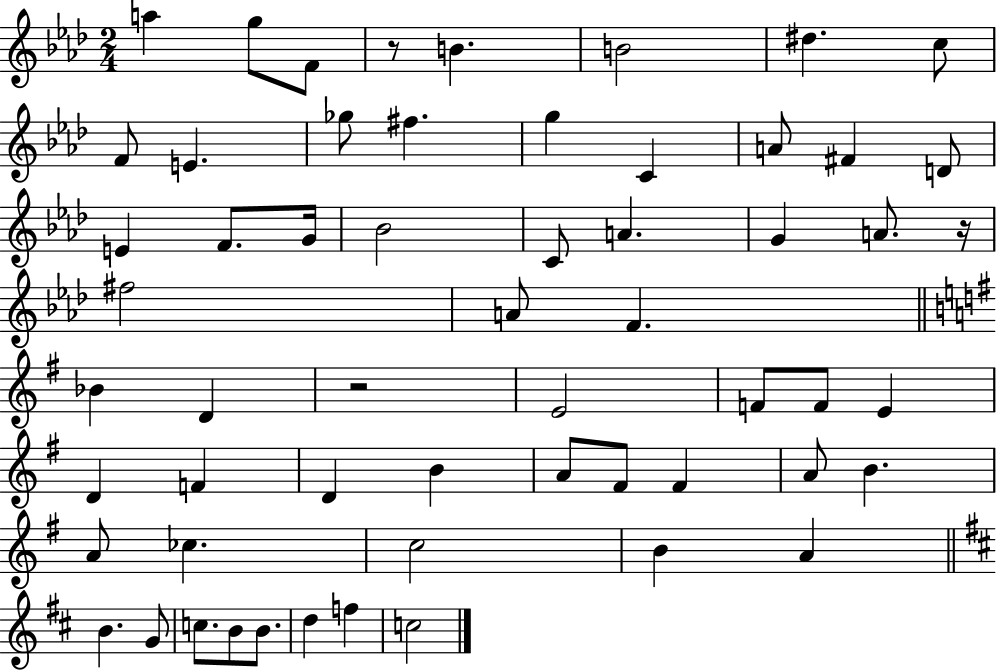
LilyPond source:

{
  \clef treble
  \numericTimeSignature
  \time 2/4
  \key aes \major
  a''4 g''8 f'8 | r8 b'4. | b'2 | dis''4. c''8 | \break f'8 e'4. | ges''8 fis''4. | g''4 c'4 | a'8 fis'4 d'8 | \break e'4 f'8. g'16 | bes'2 | c'8 a'4. | g'4 a'8. r16 | \break fis''2 | a'8 f'4. | \bar "||" \break \key g \major bes'4 d'4 | r2 | e'2 | f'8 f'8 e'4 | \break d'4 f'4 | d'4 b'4 | a'8 fis'8 fis'4 | a'8 b'4. | \break a'8 ces''4. | c''2 | b'4 a'4 | \bar "||" \break \key d \major b'4. g'8 | c''8. b'8 b'8. | d''4 f''4 | c''2 | \break \bar "|."
}